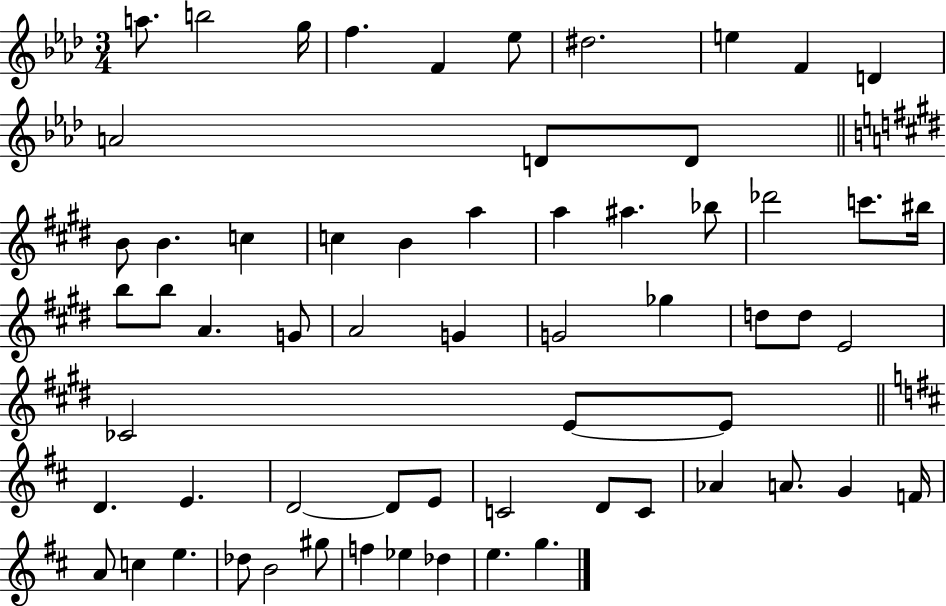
A5/e. B5/h G5/s F5/q. F4/q Eb5/e D#5/h. E5/q F4/q D4/q A4/h D4/e D4/e B4/e B4/q. C5/q C5/q B4/q A5/q A5/q A#5/q. Bb5/e Db6/h C6/e. B#5/s B5/e B5/e A4/q. G4/e A4/h G4/q G4/h Gb5/q D5/e D5/e E4/h Cb4/h E4/e E4/e D4/q. E4/q. D4/h D4/e E4/e C4/h D4/e C4/e Ab4/q A4/e. G4/q F4/s A4/e C5/q E5/q. Db5/e B4/h G#5/e F5/q Eb5/q Db5/q E5/q. G5/q.